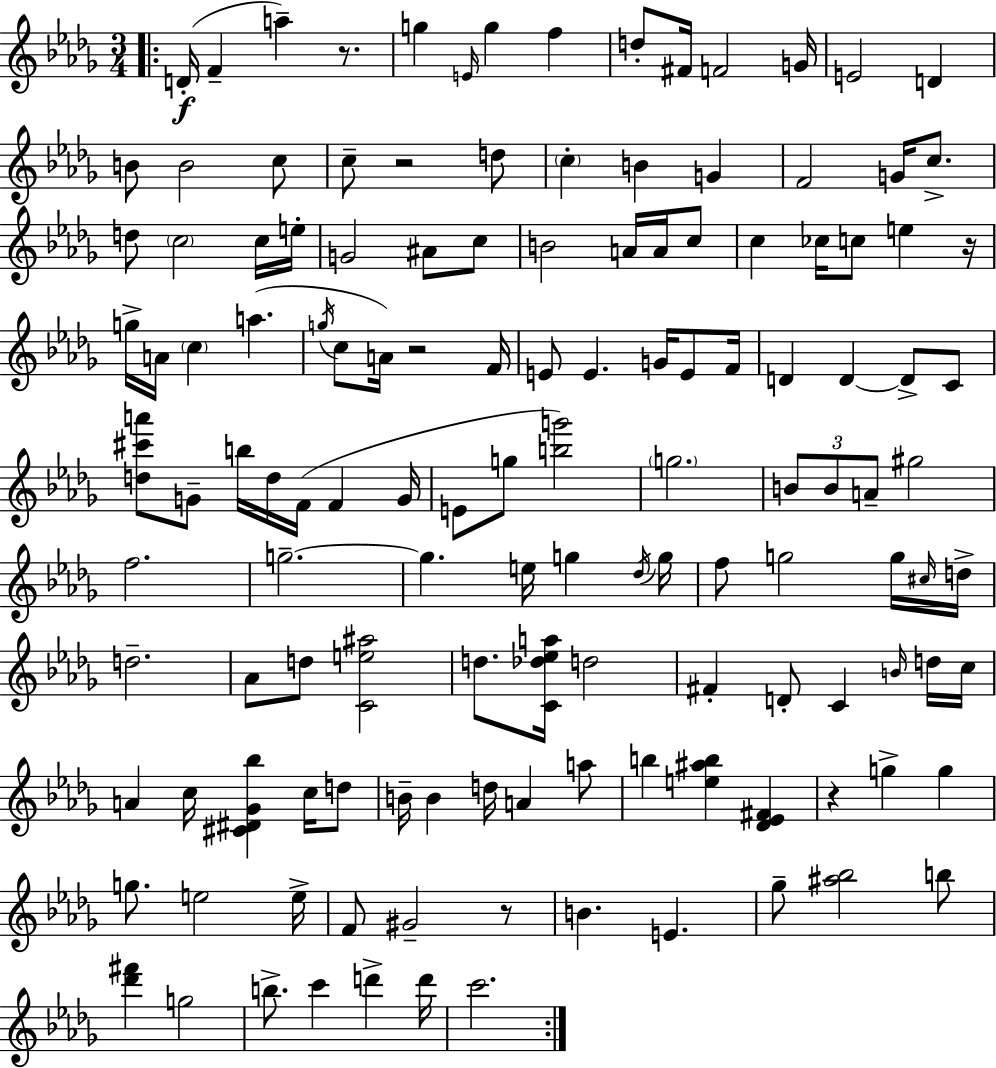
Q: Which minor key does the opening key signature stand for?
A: Bb minor